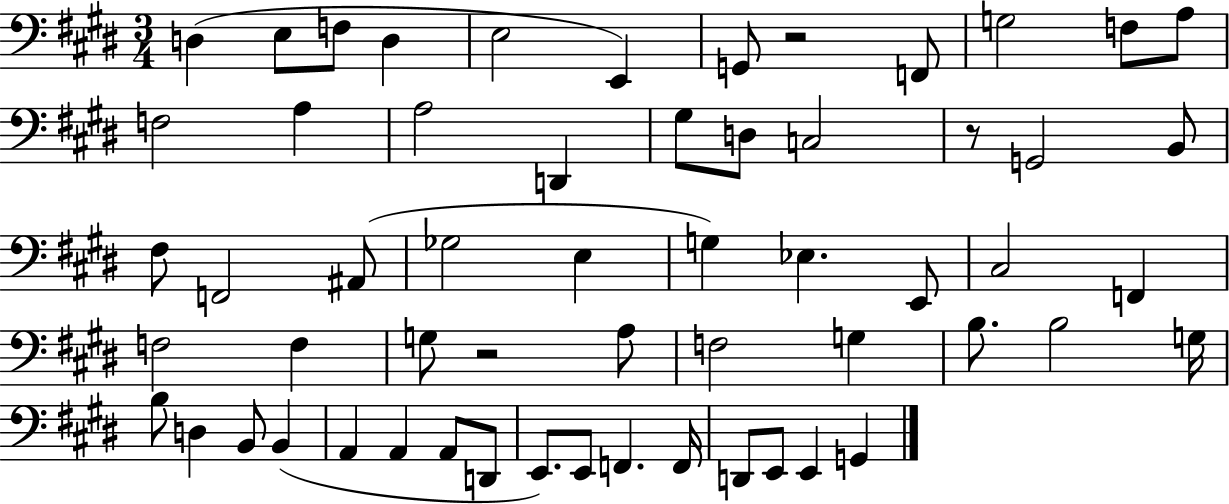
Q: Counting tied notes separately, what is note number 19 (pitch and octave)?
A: G2